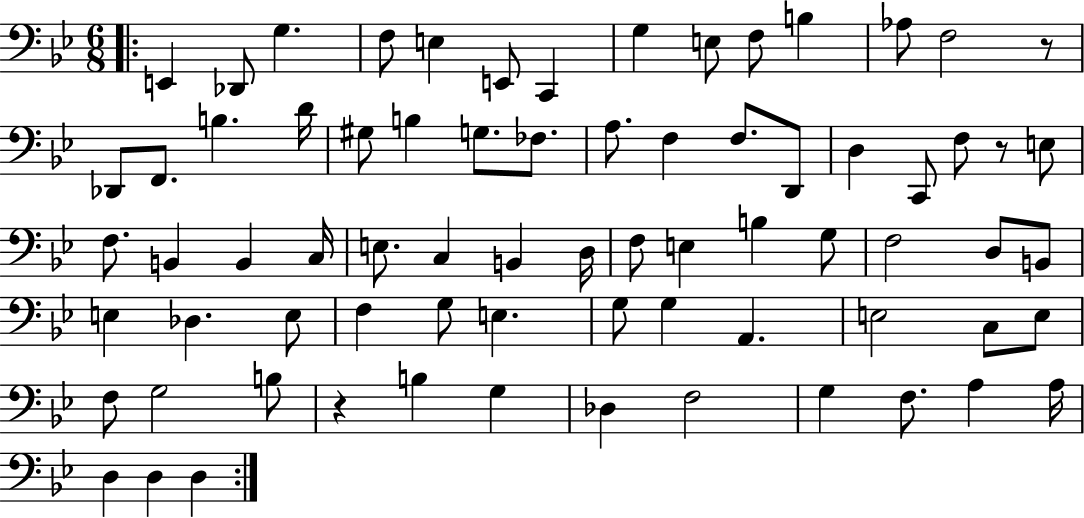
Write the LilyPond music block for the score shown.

{
  \clef bass
  \numericTimeSignature
  \time 6/8
  \key bes \major
  \repeat volta 2 { \bar ".|:" e,4 des,8 g4. | f8 e4 e,8 c,4 | g4 e8 f8 b4 | aes8 f2 r8 | \break des,8 f,8. b4. d'16 | gis8 b4 g8. fes8. | a8. f4 f8. d,8 | d4 c,8 f8 r8 e8 | \break f8. b,4 b,4 c16 | e8. c4 b,4 d16 | f8 e4 b4 g8 | f2 d8 b,8 | \break e4 des4. e8 | f4 g8 e4. | g8 g4 a,4. | e2 c8 e8 | \break f8 g2 b8 | r4 b4 g4 | des4 f2 | g4 f8. a4 a16 | \break d4 d4 d4 | }
}